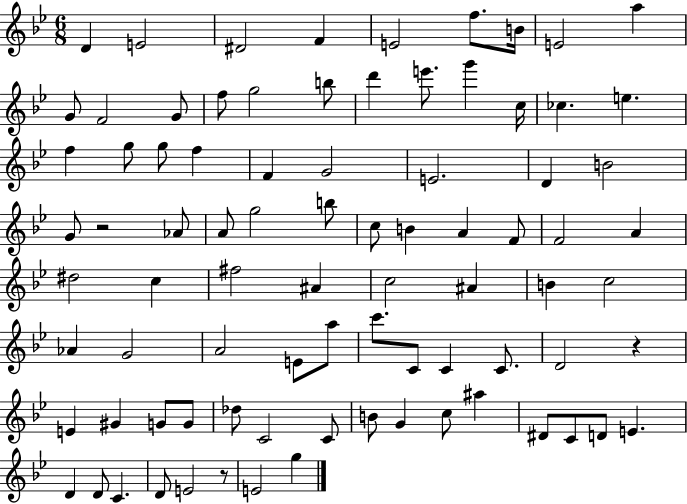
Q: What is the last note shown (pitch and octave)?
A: G5